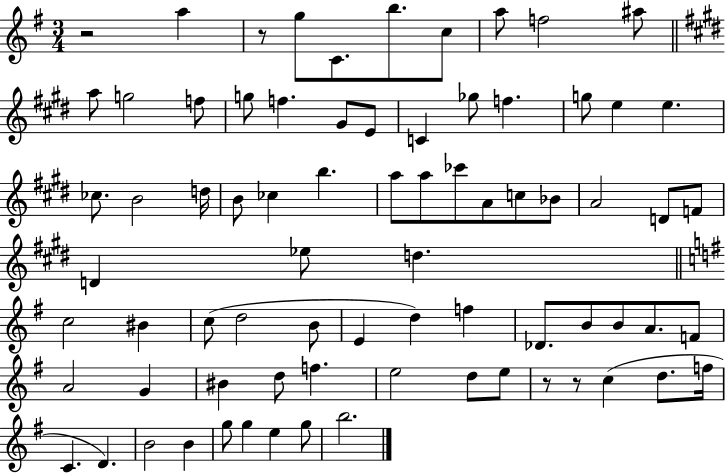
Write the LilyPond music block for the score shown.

{
  \clef treble
  \numericTimeSignature
  \time 3/4
  \key g \major
  r2 a''4 | r8 g''8 c'8. b''8. c''8 | a''8 f''2 ais''8 | \bar "||" \break \key e \major a''8 g''2 f''8 | g''8 f''4. gis'8 e'8 | c'4 ges''8 f''4. | g''8 e''4 e''4. | \break ces''8. b'2 d''16 | b'8 ces''4 b''4. | a''8 a''8 ces'''8 a'8 c''8 bes'8 | a'2 d'8 f'8 | \break d'4 ees''8 d''4. | \bar "||" \break \key e \minor c''2 bis'4 | c''8( d''2 b'8 | e'4 d''4) f''4 | des'8. b'8 b'8 a'8. f'8 | \break a'2 g'4 | bis'4 d''8 f''4. | e''2 d''8 e''8 | r8 r8 c''4( d''8. f''16 | \break c'4. d'4.) | b'2 b'4 | g''8 g''4 e''4 g''8 | b''2. | \break \bar "|."
}